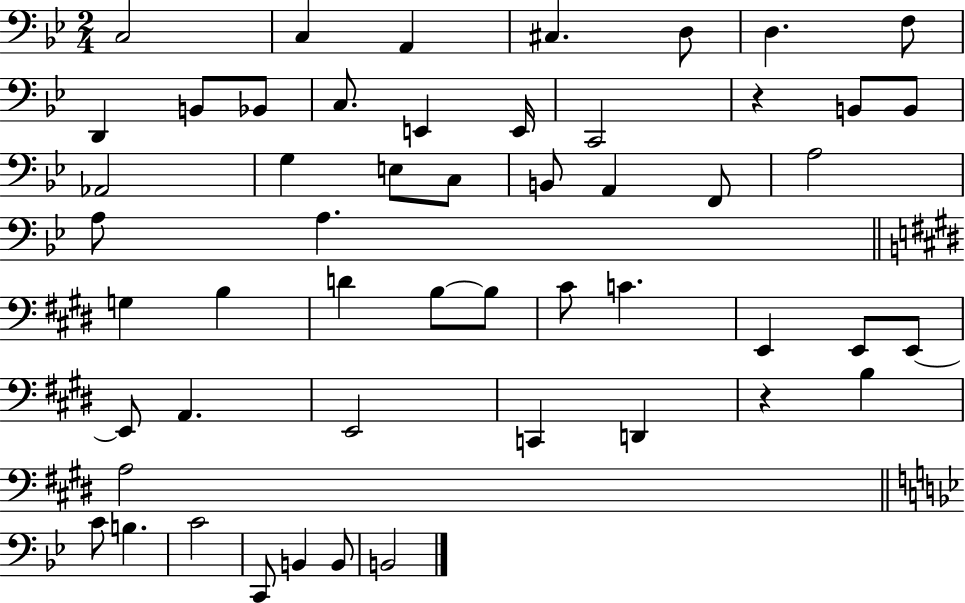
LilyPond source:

{
  \clef bass
  \numericTimeSignature
  \time 2/4
  \key bes \major
  c2 | c4 a,4 | cis4. d8 | d4. f8 | \break d,4 b,8 bes,8 | c8. e,4 e,16 | c,2 | r4 b,8 b,8 | \break aes,2 | g4 e8 c8 | b,8 a,4 f,8 | a2 | \break a8 a4. | \bar "||" \break \key e \major g4 b4 | d'4 b8~ b8 | cis'8 c'4. | e,4 e,8 e,8~ | \break e,8 a,4. | e,2 | c,4 d,4 | r4 b4 | \break a2 | \bar "||" \break \key bes \major c'8 b4. | c'2 | c,8 b,4 b,8 | b,2 | \break \bar "|."
}